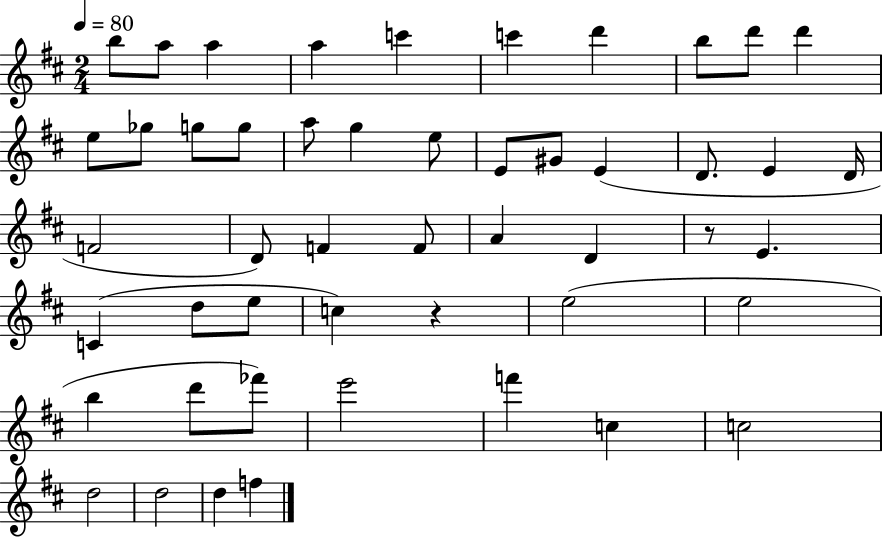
B5/e A5/e A5/q A5/q C6/q C6/q D6/q B5/e D6/e D6/q E5/e Gb5/e G5/e G5/e A5/e G5/q E5/e E4/e G#4/e E4/q D4/e. E4/q D4/s F4/h D4/e F4/q F4/e A4/q D4/q R/e E4/q. C4/q D5/e E5/e C5/q R/q E5/h E5/h B5/q D6/e Fb6/e E6/h F6/q C5/q C5/h D5/h D5/h D5/q F5/q